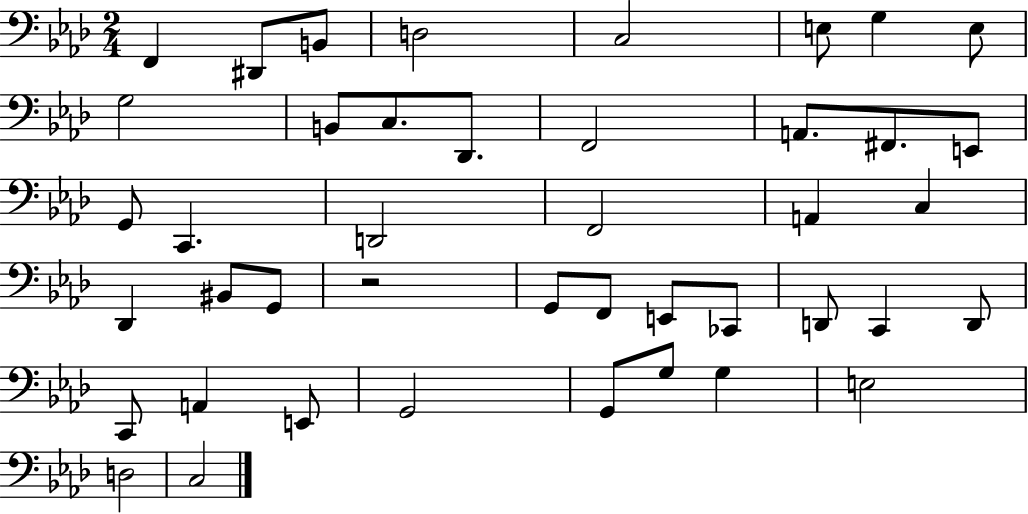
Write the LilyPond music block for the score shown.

{
  \clef bass
  \numericTimeSignature
  \time 2/4
  \key aes \major
  f,4 dis,8 b,8 | d2 | c2 | e8 g4 e8 | \break g2 | b,8 c8. des,8. | f,2 | a,8. fis,8. e,8 | \break g,8 c,4. | d,2 | f,2 | a,4 c4 | \break des,4 bis,8 g,8 | r2 | g,8 f,8 e,8 ces,8 | d,8 c,4 d,8 | \break c,8 a,4 e,8 | g,2 | g,8 g8 g4 | e2 | \break d2 | c2 | \bar "|."
}